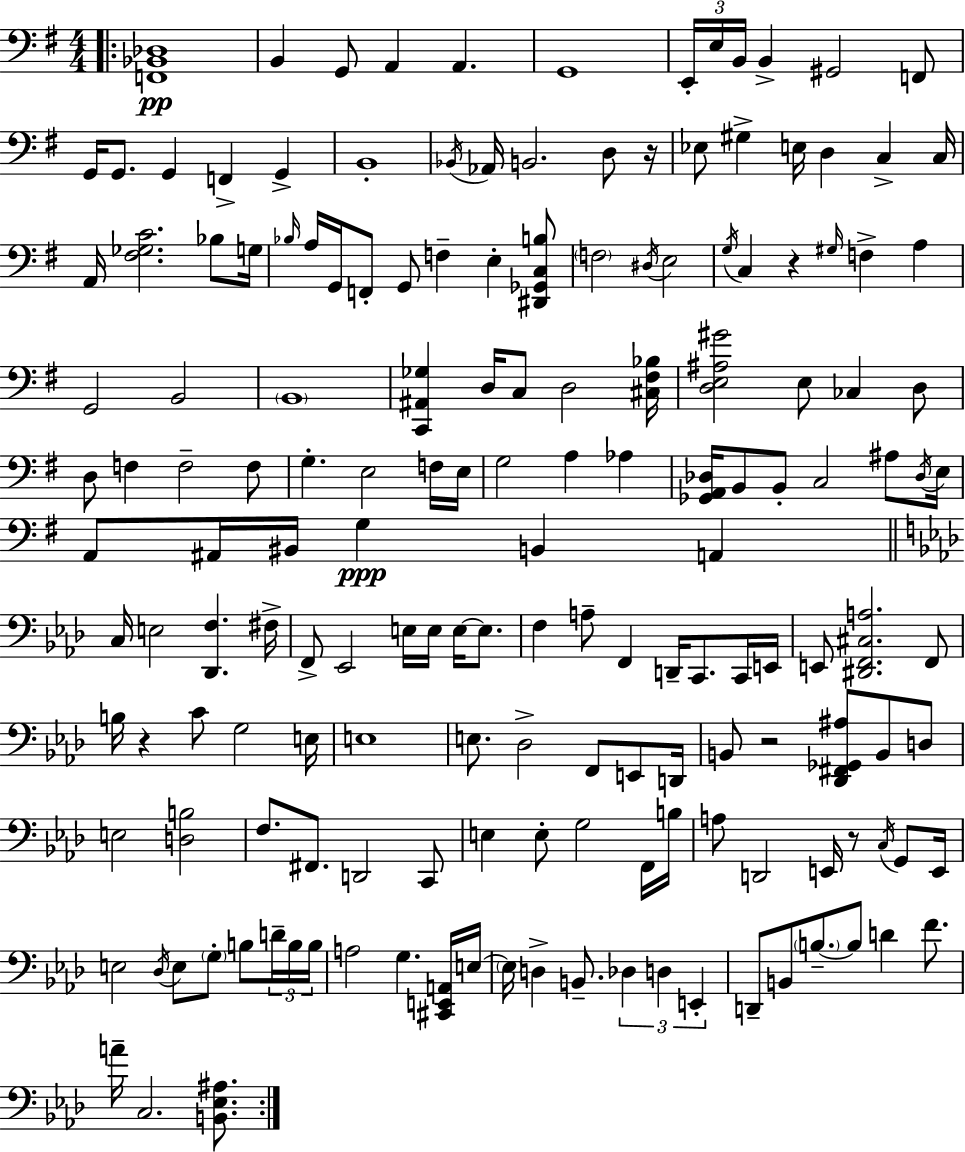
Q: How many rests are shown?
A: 5